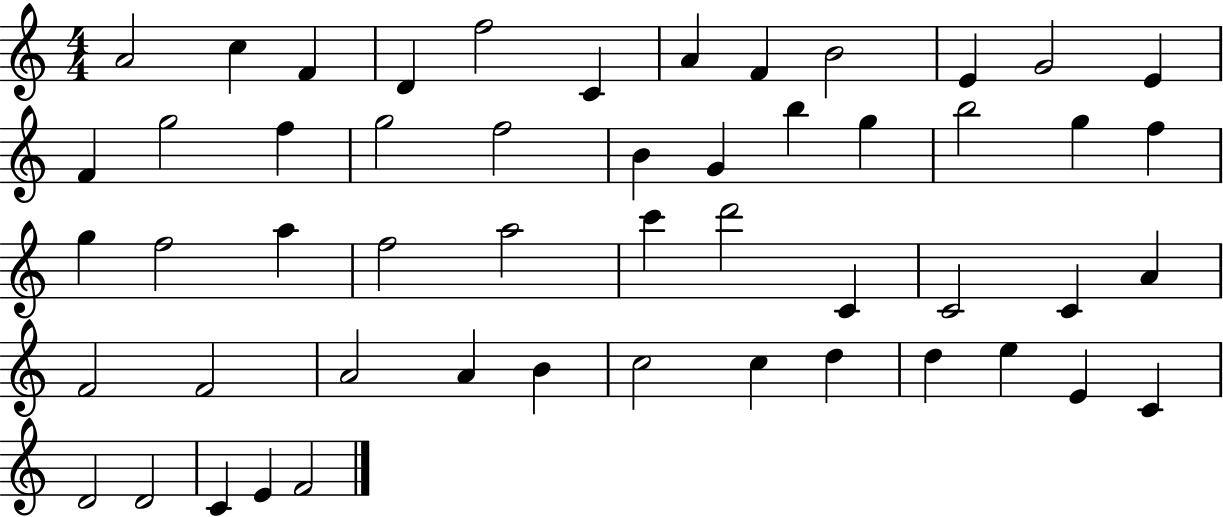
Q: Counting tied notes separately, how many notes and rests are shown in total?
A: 52